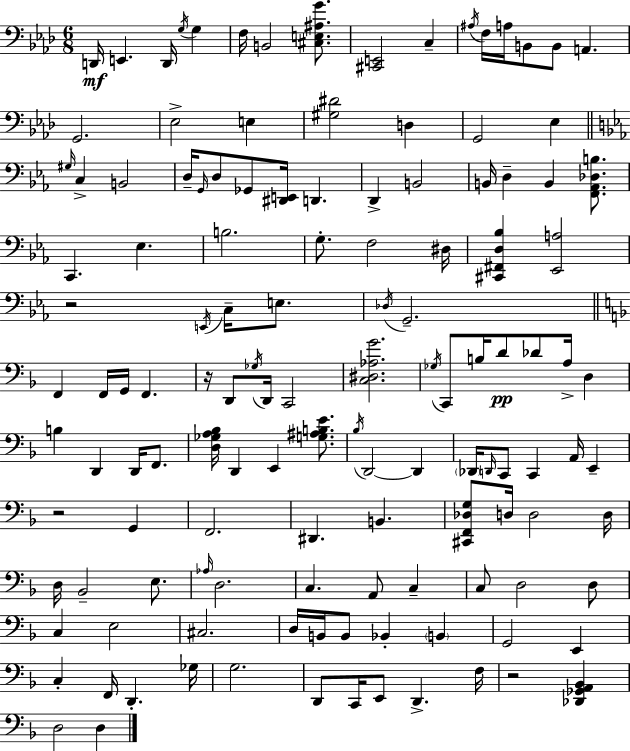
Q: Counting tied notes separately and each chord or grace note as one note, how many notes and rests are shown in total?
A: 130